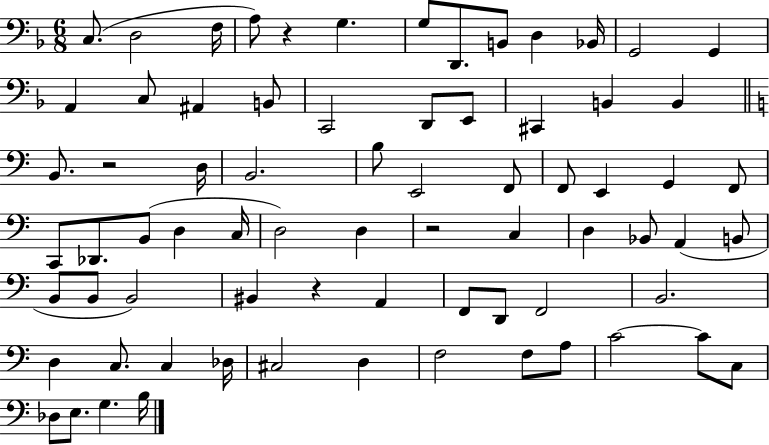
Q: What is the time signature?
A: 6/8